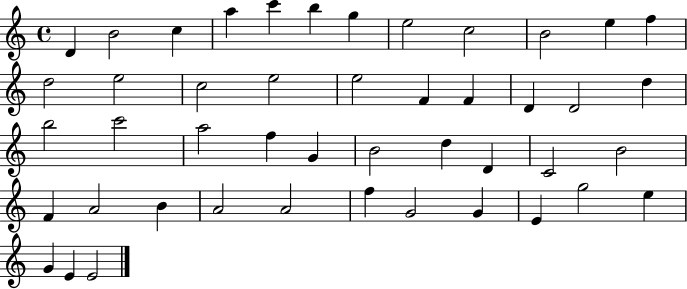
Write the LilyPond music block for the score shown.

{
  \clef treble
  \time 4/4
  \defaultTimeSignature
  \key c \major
  d'4 b'2 c''4 | a''4 c'''4 b''4 g''4 | e''2 c''2 | b'2 e''4 f''4 | \break d''2 e''2 | c''2 e''2 | e''2 f'4 f'4 | d'4 d'2 d''4 | \break b''2 c'''2 | a''2 f''4 g'4 | b'2 d''4 d'4 | c'2 b'2 | \break f'4 a'2 b'4 | a'2 a'2 | f''4 g'2 g'4 | e'4 g''2 e''4 | \break g'4 e'4 e'2 | \bar "|."
}